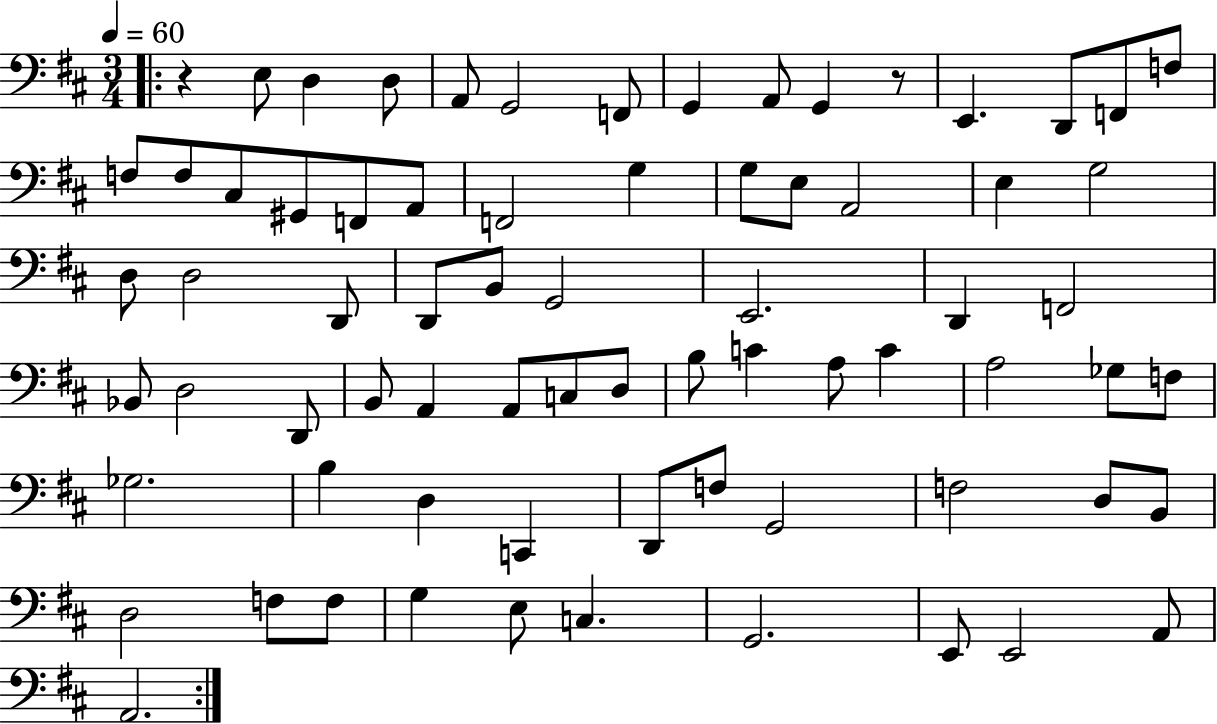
{
  \clef bass
  \numericTimeSignature
  \time 3/4
  \key d \major
  \tempo 4 = 60
  \repeat volta 2 { \bar ".|:" r4 e8 d4 d8 | a,8 g,2 f,8 | g,4 a,8 g,4 r8 | e,4. d,8 f,8 f8 | \break f8 f8 cis8 gis,8 f,8 a,8 | f,2 g4 | g8 e8 a,2 | e4 g2 | \break d8 d2 d,8 | d,8 b,8 g,2 | e,2. | d,4 f,2 | \break bes,8 d2 d,8 | b,8 a,4 a,8 c8 d8 | b8 c'4 a8 c'4 | a2 ges8 f8 | \break ges2. | b4 d4 c,4 | d,8 f8 g,2 | f2 d8 b,8 | \break d2 f8 f8 | g4 e8 c4. | g,2. | e,8 e,2 a,8 | \break a,2. | }
}